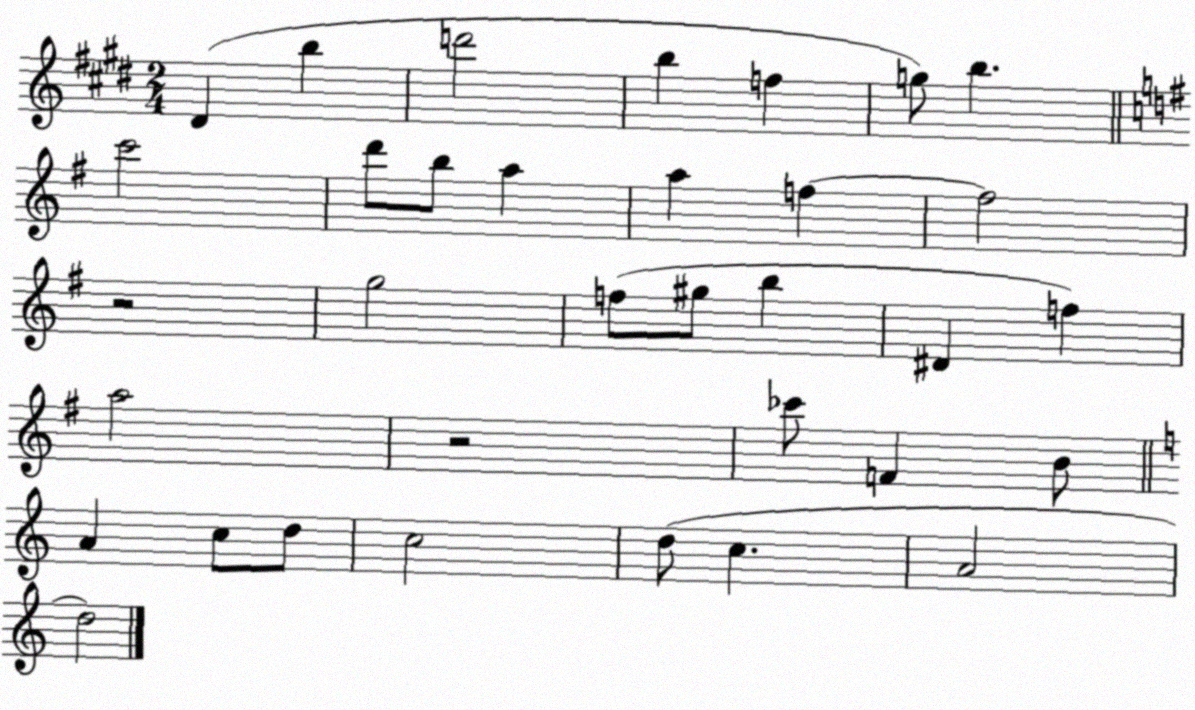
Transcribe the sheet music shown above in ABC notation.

X:1
T:
M:2/4
L:1/8
K:E
(D2 b2 | =d'4 | b2 =f2 | =g) b3 ||
K:G
c'4 | d' b a2 | a2 =f2- | =f4 |
z4 | g4 | (=f ^g b2 | ^D2 =f2) |
a4 | z4 | _c' =F2 B ||
K:C
A2 c d | c4 | (d c3 | A4 |
d4) |]